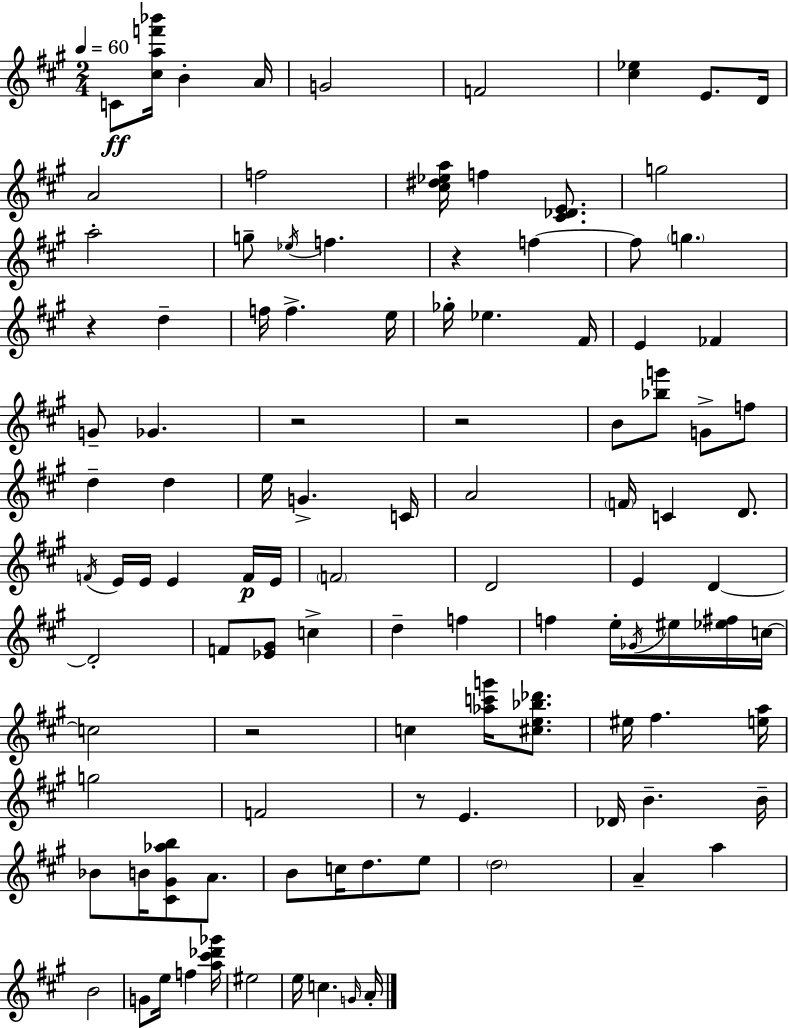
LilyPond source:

{
  \clef treble
  \numericTimeSignature
  \time 2/4
  \key a \major
  \tempo 4 = 60
  c'8\ff <cis'' a'' f''' bes'''>16 b'4-. a'16 | g'2 | f'2 | <cis'' ees''>4 e'8. d'16 | \break a'2 | f''2 | <cis'' dis'' ees'' a''>16 f''4 <cis' des' e'>8. | g''2 | \break a''2-. | g''8-- \acciaccatura { ees''16 } f''4. | r4 f''4~ | f''8 \parenthesize g''4. | \break r4 d''4-- | f''16 f''4.-> e''16 | ges''16-. ees''4. fis'16 | e'4 fes'4 | \break g'8-- ges'4. | r2 | r2 | b'8 <bes'' g'''>8 g'8-> f''8 | \break d''4-- d''4 | e''16 g'4.-> c'16 | a'2 | \parenthesize f'16 c'4 d'8. | \break \acciaccatura { f'16 } e'16 e'16 e'4 f'16\p e'16 | \parenthesize f'2 | d'2 | e'4 d'4~ | \break d'2-. | f'8 <ees' gis'>8 c''4-> | d''4-- f''4 | f''4 e''16-. \acciaccatura { ges'16 } eis''16 <ees'' fis''>16 c''16~ | \break c''2 | r2 | c''4 <aes'' c''' g'''>16 <cis'' e'' bes'' des'''>8. | eis''16 fis''4. <e'' a''>16 | \break g''2 | f'2 | r8 e'4. | des'16 b'4.-- b'16-- | \break bes'8 b'16 <cis' gis' aes'' b''>8 a'8. | b'8 c''16 d''8. e''8 | \parenthesize d''2 | a'4-- a''4 | \break b'2 | g'8 e''16 f''4 <a'' cis''' des''' ges'''>16 | eis''2 | e''16 c''4. \grace { g'16 } a'16-. | \break \bar "|."
}